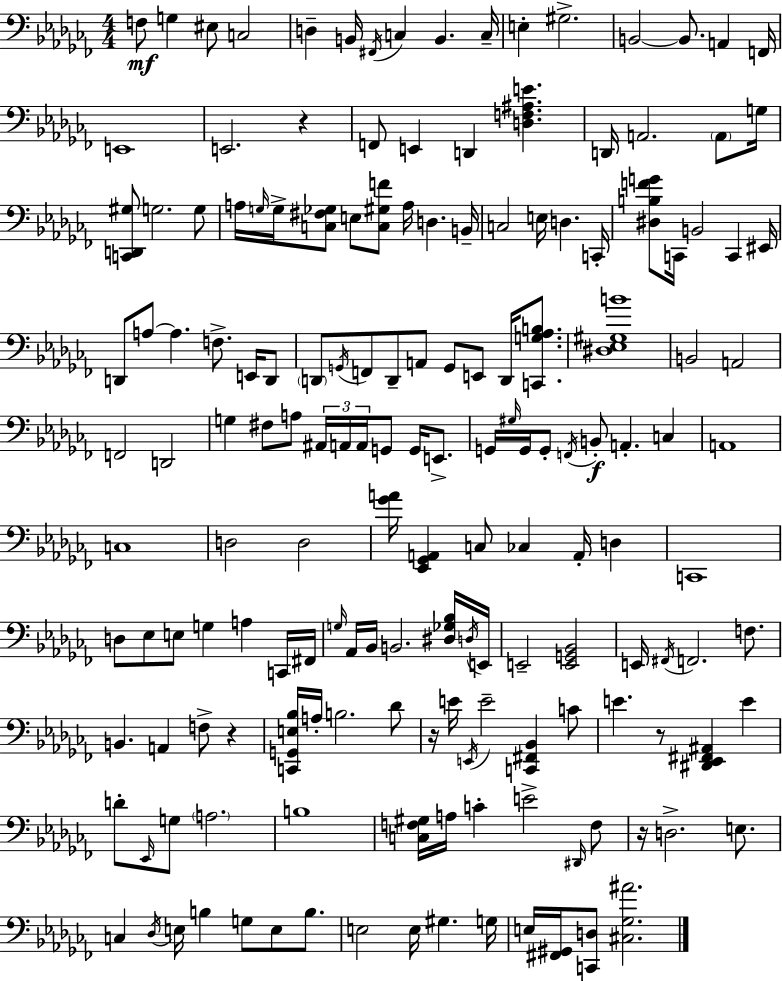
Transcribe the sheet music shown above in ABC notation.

X:1
T:
M:4/4
L:1/8
K:Abm clef=bass
!mf!=F, =G,2 ^E, =C,4 | !tenuto!=D,2 =B,,/2 {/^F,,/2} =C,2 =B,,3 !tenuto!=C,/2 | .=E,2 !accent!^G,6 | =B,,4- =B,,3/2 =A,,2 =F,,/2 |
=E,,8 | =E,,6 z2 | =F,, =E,,2 =D,,2 [=D,=F,^A,=E]3 | =D,,/2 =A,,6 =A,, =G,/2 |
[=C,,=D,,^G,] =G,6 =G, | =A,/2 {=G,/2} !accent!=G,/2 [=C,^F,_G,] =E, [=C,^G,=F] =A,/2 =D,3 !tenuto!=B,,/2 | =C,4 =E,/2 =D,3 .=C,,/2 | [^D,=B,=F=G] =C,,/2 =B,,4 =C,,2 ^E,,/2 |
=D,, =A,- =A,3 !accent!=F,3/2 =E,,/2 =D,, | =D,, {/=G,,/2} =F,, !tenuto!=D,, =A,, =G,, =E,, =D,,/2 [=C,,=G,_A,=B,]3/2 | [^D,E,^G,=B]8 | =B,,4 =A,,4 |
=F,,4 =D,,4 | =G,2 ^F, =A, (3^A,,/2 =A,,/2 =A,,/2 =G,, =G,,/2 !accent!=E,,3/2 | =G,,/2 {^G,/2} =G,,/2 .=G,, {/=F,,/2} !f!.=B,, .=A,,3 =C,2 | =A,,8 |
=C,8 | =D,4 =D,4 | [G=A]/2 [E,,G,,=A,,]2 =C, _C,2 .=A,,/2 =D,2 | =C,,8 |
=D, E, =E, =G,2 =A,2 =C,,/2 ^F,,/2 | {=G,/2} A,,/2 B,,/2 =B,,6 [^D,_G,_B,]/2 {/=D,/2} =E,,/2 | !tenuto!=E,,4 [=E,,=G,,B,,]4 | =E,,/2 {/^F,,/2} =F,,6 =F,3/2 |
=B,,3 =A,,2 !accent!=F, z2 | [=C,,=G,,=E,B,]/2 .=A,/2 =B,6 D | z/2 =E/2 {/=E,,/2} !tenuto!=E4 [=C,,^F,,B,,]2 =C | =E3 z [^D,,_E,,^F,,^A,,]2 =E2 |
.=D {E,,/2} =G, =A,6 | =B,8 | [=C,=F,^G,]/2 =A,/2 .=C2 !accent!=E4 {^D,,/2} =F, | z/2 !accent!=D,6 =E,3/2 |
=C,2 {/D,/2} =E,/2 =B,2 =G, =E, =B,3/2 | =E,4 =E,/2 ^G,3 =G,/2 | =E,/2 [^F,,^G,,]/2 [=C,,=D,] [^C,_G,^A]6 |]